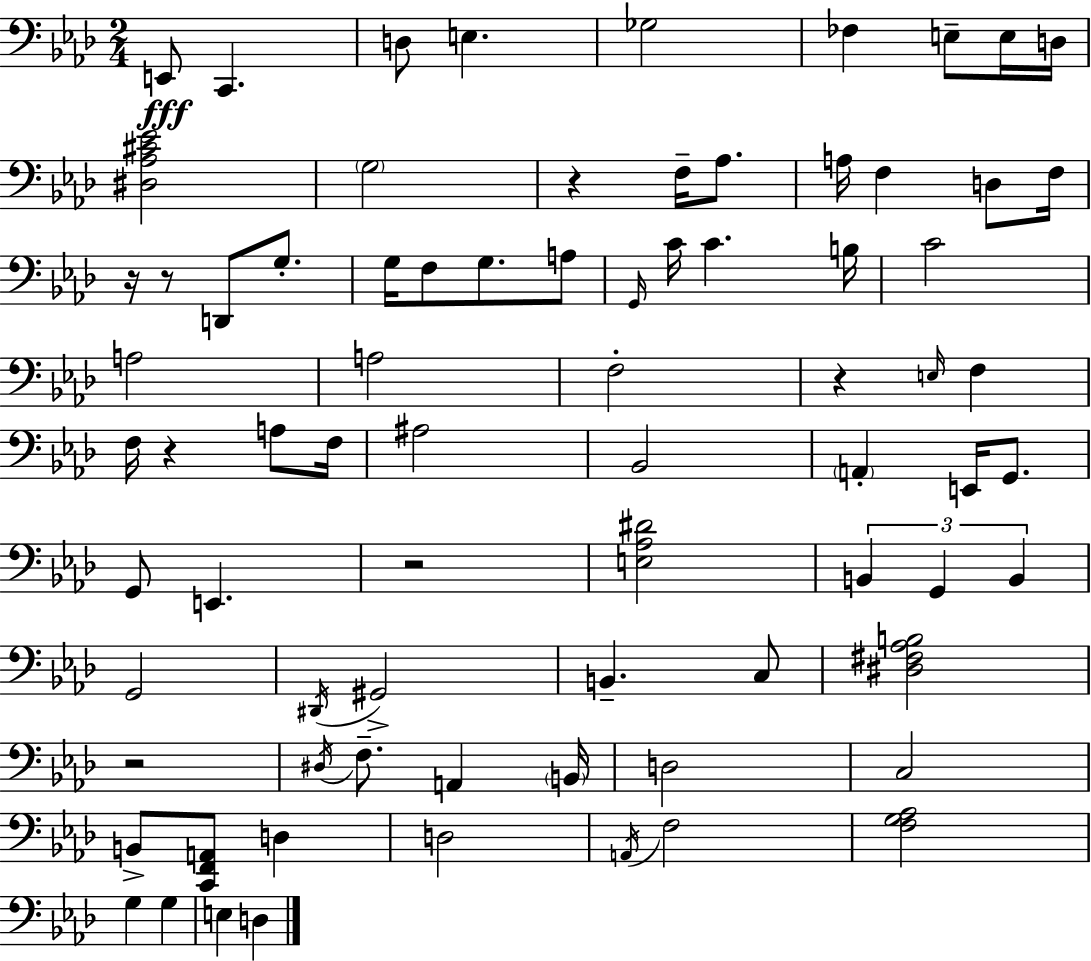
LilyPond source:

{
  \clef bass
  \numericTimeSignature
  \time 2/4
  \key aes \major
  e,8\fff c,4. | d8 e4. | ges2 | fes4 e8-- e16 d16 | \break <dis aes cis' ees'>2 | \parenthesize g2 | r4 f16-- aes8. | a16 f4 d8 f16 | \break r16 r8 d,8 g8.-. | g16 f8 g8. a8 | \grace { g,16 } c'16 c'4. b16 | c'2 | \break a2 | a2 | f2-. | r4 \grace { e16 } f4 | \break f16 r4 a8 f16 | ais2 | bes,2 | \parenthesize a,4-. e,16 g,8. | \break g,8 e,4. | r2 | <e aes dis'>2 | \tuplet 3/2 { b,4 g,4 b,4 } | \break g,2 | \acciaccatura { dis,16 } gis,2-> | b,4.-- c8 | <dis fis aes b>2 | \break r2 | \acciaccatura { dis16 } f8.-- a,4 \parenthesize b,16 | d2 | c2 | \break b,8-> <c, f, a,>8 d4 | d2 | \acciaccatura { a,16 } f2 | <f g aes>2 | \break g4 g4 | e4 d4 | \bar "|."
}